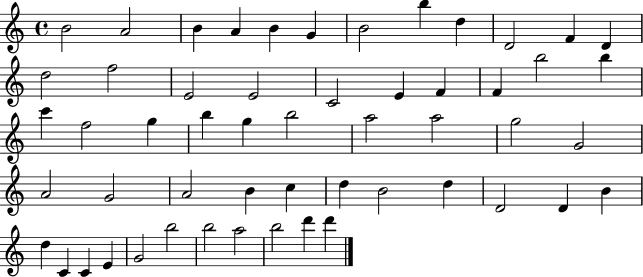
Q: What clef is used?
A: treble